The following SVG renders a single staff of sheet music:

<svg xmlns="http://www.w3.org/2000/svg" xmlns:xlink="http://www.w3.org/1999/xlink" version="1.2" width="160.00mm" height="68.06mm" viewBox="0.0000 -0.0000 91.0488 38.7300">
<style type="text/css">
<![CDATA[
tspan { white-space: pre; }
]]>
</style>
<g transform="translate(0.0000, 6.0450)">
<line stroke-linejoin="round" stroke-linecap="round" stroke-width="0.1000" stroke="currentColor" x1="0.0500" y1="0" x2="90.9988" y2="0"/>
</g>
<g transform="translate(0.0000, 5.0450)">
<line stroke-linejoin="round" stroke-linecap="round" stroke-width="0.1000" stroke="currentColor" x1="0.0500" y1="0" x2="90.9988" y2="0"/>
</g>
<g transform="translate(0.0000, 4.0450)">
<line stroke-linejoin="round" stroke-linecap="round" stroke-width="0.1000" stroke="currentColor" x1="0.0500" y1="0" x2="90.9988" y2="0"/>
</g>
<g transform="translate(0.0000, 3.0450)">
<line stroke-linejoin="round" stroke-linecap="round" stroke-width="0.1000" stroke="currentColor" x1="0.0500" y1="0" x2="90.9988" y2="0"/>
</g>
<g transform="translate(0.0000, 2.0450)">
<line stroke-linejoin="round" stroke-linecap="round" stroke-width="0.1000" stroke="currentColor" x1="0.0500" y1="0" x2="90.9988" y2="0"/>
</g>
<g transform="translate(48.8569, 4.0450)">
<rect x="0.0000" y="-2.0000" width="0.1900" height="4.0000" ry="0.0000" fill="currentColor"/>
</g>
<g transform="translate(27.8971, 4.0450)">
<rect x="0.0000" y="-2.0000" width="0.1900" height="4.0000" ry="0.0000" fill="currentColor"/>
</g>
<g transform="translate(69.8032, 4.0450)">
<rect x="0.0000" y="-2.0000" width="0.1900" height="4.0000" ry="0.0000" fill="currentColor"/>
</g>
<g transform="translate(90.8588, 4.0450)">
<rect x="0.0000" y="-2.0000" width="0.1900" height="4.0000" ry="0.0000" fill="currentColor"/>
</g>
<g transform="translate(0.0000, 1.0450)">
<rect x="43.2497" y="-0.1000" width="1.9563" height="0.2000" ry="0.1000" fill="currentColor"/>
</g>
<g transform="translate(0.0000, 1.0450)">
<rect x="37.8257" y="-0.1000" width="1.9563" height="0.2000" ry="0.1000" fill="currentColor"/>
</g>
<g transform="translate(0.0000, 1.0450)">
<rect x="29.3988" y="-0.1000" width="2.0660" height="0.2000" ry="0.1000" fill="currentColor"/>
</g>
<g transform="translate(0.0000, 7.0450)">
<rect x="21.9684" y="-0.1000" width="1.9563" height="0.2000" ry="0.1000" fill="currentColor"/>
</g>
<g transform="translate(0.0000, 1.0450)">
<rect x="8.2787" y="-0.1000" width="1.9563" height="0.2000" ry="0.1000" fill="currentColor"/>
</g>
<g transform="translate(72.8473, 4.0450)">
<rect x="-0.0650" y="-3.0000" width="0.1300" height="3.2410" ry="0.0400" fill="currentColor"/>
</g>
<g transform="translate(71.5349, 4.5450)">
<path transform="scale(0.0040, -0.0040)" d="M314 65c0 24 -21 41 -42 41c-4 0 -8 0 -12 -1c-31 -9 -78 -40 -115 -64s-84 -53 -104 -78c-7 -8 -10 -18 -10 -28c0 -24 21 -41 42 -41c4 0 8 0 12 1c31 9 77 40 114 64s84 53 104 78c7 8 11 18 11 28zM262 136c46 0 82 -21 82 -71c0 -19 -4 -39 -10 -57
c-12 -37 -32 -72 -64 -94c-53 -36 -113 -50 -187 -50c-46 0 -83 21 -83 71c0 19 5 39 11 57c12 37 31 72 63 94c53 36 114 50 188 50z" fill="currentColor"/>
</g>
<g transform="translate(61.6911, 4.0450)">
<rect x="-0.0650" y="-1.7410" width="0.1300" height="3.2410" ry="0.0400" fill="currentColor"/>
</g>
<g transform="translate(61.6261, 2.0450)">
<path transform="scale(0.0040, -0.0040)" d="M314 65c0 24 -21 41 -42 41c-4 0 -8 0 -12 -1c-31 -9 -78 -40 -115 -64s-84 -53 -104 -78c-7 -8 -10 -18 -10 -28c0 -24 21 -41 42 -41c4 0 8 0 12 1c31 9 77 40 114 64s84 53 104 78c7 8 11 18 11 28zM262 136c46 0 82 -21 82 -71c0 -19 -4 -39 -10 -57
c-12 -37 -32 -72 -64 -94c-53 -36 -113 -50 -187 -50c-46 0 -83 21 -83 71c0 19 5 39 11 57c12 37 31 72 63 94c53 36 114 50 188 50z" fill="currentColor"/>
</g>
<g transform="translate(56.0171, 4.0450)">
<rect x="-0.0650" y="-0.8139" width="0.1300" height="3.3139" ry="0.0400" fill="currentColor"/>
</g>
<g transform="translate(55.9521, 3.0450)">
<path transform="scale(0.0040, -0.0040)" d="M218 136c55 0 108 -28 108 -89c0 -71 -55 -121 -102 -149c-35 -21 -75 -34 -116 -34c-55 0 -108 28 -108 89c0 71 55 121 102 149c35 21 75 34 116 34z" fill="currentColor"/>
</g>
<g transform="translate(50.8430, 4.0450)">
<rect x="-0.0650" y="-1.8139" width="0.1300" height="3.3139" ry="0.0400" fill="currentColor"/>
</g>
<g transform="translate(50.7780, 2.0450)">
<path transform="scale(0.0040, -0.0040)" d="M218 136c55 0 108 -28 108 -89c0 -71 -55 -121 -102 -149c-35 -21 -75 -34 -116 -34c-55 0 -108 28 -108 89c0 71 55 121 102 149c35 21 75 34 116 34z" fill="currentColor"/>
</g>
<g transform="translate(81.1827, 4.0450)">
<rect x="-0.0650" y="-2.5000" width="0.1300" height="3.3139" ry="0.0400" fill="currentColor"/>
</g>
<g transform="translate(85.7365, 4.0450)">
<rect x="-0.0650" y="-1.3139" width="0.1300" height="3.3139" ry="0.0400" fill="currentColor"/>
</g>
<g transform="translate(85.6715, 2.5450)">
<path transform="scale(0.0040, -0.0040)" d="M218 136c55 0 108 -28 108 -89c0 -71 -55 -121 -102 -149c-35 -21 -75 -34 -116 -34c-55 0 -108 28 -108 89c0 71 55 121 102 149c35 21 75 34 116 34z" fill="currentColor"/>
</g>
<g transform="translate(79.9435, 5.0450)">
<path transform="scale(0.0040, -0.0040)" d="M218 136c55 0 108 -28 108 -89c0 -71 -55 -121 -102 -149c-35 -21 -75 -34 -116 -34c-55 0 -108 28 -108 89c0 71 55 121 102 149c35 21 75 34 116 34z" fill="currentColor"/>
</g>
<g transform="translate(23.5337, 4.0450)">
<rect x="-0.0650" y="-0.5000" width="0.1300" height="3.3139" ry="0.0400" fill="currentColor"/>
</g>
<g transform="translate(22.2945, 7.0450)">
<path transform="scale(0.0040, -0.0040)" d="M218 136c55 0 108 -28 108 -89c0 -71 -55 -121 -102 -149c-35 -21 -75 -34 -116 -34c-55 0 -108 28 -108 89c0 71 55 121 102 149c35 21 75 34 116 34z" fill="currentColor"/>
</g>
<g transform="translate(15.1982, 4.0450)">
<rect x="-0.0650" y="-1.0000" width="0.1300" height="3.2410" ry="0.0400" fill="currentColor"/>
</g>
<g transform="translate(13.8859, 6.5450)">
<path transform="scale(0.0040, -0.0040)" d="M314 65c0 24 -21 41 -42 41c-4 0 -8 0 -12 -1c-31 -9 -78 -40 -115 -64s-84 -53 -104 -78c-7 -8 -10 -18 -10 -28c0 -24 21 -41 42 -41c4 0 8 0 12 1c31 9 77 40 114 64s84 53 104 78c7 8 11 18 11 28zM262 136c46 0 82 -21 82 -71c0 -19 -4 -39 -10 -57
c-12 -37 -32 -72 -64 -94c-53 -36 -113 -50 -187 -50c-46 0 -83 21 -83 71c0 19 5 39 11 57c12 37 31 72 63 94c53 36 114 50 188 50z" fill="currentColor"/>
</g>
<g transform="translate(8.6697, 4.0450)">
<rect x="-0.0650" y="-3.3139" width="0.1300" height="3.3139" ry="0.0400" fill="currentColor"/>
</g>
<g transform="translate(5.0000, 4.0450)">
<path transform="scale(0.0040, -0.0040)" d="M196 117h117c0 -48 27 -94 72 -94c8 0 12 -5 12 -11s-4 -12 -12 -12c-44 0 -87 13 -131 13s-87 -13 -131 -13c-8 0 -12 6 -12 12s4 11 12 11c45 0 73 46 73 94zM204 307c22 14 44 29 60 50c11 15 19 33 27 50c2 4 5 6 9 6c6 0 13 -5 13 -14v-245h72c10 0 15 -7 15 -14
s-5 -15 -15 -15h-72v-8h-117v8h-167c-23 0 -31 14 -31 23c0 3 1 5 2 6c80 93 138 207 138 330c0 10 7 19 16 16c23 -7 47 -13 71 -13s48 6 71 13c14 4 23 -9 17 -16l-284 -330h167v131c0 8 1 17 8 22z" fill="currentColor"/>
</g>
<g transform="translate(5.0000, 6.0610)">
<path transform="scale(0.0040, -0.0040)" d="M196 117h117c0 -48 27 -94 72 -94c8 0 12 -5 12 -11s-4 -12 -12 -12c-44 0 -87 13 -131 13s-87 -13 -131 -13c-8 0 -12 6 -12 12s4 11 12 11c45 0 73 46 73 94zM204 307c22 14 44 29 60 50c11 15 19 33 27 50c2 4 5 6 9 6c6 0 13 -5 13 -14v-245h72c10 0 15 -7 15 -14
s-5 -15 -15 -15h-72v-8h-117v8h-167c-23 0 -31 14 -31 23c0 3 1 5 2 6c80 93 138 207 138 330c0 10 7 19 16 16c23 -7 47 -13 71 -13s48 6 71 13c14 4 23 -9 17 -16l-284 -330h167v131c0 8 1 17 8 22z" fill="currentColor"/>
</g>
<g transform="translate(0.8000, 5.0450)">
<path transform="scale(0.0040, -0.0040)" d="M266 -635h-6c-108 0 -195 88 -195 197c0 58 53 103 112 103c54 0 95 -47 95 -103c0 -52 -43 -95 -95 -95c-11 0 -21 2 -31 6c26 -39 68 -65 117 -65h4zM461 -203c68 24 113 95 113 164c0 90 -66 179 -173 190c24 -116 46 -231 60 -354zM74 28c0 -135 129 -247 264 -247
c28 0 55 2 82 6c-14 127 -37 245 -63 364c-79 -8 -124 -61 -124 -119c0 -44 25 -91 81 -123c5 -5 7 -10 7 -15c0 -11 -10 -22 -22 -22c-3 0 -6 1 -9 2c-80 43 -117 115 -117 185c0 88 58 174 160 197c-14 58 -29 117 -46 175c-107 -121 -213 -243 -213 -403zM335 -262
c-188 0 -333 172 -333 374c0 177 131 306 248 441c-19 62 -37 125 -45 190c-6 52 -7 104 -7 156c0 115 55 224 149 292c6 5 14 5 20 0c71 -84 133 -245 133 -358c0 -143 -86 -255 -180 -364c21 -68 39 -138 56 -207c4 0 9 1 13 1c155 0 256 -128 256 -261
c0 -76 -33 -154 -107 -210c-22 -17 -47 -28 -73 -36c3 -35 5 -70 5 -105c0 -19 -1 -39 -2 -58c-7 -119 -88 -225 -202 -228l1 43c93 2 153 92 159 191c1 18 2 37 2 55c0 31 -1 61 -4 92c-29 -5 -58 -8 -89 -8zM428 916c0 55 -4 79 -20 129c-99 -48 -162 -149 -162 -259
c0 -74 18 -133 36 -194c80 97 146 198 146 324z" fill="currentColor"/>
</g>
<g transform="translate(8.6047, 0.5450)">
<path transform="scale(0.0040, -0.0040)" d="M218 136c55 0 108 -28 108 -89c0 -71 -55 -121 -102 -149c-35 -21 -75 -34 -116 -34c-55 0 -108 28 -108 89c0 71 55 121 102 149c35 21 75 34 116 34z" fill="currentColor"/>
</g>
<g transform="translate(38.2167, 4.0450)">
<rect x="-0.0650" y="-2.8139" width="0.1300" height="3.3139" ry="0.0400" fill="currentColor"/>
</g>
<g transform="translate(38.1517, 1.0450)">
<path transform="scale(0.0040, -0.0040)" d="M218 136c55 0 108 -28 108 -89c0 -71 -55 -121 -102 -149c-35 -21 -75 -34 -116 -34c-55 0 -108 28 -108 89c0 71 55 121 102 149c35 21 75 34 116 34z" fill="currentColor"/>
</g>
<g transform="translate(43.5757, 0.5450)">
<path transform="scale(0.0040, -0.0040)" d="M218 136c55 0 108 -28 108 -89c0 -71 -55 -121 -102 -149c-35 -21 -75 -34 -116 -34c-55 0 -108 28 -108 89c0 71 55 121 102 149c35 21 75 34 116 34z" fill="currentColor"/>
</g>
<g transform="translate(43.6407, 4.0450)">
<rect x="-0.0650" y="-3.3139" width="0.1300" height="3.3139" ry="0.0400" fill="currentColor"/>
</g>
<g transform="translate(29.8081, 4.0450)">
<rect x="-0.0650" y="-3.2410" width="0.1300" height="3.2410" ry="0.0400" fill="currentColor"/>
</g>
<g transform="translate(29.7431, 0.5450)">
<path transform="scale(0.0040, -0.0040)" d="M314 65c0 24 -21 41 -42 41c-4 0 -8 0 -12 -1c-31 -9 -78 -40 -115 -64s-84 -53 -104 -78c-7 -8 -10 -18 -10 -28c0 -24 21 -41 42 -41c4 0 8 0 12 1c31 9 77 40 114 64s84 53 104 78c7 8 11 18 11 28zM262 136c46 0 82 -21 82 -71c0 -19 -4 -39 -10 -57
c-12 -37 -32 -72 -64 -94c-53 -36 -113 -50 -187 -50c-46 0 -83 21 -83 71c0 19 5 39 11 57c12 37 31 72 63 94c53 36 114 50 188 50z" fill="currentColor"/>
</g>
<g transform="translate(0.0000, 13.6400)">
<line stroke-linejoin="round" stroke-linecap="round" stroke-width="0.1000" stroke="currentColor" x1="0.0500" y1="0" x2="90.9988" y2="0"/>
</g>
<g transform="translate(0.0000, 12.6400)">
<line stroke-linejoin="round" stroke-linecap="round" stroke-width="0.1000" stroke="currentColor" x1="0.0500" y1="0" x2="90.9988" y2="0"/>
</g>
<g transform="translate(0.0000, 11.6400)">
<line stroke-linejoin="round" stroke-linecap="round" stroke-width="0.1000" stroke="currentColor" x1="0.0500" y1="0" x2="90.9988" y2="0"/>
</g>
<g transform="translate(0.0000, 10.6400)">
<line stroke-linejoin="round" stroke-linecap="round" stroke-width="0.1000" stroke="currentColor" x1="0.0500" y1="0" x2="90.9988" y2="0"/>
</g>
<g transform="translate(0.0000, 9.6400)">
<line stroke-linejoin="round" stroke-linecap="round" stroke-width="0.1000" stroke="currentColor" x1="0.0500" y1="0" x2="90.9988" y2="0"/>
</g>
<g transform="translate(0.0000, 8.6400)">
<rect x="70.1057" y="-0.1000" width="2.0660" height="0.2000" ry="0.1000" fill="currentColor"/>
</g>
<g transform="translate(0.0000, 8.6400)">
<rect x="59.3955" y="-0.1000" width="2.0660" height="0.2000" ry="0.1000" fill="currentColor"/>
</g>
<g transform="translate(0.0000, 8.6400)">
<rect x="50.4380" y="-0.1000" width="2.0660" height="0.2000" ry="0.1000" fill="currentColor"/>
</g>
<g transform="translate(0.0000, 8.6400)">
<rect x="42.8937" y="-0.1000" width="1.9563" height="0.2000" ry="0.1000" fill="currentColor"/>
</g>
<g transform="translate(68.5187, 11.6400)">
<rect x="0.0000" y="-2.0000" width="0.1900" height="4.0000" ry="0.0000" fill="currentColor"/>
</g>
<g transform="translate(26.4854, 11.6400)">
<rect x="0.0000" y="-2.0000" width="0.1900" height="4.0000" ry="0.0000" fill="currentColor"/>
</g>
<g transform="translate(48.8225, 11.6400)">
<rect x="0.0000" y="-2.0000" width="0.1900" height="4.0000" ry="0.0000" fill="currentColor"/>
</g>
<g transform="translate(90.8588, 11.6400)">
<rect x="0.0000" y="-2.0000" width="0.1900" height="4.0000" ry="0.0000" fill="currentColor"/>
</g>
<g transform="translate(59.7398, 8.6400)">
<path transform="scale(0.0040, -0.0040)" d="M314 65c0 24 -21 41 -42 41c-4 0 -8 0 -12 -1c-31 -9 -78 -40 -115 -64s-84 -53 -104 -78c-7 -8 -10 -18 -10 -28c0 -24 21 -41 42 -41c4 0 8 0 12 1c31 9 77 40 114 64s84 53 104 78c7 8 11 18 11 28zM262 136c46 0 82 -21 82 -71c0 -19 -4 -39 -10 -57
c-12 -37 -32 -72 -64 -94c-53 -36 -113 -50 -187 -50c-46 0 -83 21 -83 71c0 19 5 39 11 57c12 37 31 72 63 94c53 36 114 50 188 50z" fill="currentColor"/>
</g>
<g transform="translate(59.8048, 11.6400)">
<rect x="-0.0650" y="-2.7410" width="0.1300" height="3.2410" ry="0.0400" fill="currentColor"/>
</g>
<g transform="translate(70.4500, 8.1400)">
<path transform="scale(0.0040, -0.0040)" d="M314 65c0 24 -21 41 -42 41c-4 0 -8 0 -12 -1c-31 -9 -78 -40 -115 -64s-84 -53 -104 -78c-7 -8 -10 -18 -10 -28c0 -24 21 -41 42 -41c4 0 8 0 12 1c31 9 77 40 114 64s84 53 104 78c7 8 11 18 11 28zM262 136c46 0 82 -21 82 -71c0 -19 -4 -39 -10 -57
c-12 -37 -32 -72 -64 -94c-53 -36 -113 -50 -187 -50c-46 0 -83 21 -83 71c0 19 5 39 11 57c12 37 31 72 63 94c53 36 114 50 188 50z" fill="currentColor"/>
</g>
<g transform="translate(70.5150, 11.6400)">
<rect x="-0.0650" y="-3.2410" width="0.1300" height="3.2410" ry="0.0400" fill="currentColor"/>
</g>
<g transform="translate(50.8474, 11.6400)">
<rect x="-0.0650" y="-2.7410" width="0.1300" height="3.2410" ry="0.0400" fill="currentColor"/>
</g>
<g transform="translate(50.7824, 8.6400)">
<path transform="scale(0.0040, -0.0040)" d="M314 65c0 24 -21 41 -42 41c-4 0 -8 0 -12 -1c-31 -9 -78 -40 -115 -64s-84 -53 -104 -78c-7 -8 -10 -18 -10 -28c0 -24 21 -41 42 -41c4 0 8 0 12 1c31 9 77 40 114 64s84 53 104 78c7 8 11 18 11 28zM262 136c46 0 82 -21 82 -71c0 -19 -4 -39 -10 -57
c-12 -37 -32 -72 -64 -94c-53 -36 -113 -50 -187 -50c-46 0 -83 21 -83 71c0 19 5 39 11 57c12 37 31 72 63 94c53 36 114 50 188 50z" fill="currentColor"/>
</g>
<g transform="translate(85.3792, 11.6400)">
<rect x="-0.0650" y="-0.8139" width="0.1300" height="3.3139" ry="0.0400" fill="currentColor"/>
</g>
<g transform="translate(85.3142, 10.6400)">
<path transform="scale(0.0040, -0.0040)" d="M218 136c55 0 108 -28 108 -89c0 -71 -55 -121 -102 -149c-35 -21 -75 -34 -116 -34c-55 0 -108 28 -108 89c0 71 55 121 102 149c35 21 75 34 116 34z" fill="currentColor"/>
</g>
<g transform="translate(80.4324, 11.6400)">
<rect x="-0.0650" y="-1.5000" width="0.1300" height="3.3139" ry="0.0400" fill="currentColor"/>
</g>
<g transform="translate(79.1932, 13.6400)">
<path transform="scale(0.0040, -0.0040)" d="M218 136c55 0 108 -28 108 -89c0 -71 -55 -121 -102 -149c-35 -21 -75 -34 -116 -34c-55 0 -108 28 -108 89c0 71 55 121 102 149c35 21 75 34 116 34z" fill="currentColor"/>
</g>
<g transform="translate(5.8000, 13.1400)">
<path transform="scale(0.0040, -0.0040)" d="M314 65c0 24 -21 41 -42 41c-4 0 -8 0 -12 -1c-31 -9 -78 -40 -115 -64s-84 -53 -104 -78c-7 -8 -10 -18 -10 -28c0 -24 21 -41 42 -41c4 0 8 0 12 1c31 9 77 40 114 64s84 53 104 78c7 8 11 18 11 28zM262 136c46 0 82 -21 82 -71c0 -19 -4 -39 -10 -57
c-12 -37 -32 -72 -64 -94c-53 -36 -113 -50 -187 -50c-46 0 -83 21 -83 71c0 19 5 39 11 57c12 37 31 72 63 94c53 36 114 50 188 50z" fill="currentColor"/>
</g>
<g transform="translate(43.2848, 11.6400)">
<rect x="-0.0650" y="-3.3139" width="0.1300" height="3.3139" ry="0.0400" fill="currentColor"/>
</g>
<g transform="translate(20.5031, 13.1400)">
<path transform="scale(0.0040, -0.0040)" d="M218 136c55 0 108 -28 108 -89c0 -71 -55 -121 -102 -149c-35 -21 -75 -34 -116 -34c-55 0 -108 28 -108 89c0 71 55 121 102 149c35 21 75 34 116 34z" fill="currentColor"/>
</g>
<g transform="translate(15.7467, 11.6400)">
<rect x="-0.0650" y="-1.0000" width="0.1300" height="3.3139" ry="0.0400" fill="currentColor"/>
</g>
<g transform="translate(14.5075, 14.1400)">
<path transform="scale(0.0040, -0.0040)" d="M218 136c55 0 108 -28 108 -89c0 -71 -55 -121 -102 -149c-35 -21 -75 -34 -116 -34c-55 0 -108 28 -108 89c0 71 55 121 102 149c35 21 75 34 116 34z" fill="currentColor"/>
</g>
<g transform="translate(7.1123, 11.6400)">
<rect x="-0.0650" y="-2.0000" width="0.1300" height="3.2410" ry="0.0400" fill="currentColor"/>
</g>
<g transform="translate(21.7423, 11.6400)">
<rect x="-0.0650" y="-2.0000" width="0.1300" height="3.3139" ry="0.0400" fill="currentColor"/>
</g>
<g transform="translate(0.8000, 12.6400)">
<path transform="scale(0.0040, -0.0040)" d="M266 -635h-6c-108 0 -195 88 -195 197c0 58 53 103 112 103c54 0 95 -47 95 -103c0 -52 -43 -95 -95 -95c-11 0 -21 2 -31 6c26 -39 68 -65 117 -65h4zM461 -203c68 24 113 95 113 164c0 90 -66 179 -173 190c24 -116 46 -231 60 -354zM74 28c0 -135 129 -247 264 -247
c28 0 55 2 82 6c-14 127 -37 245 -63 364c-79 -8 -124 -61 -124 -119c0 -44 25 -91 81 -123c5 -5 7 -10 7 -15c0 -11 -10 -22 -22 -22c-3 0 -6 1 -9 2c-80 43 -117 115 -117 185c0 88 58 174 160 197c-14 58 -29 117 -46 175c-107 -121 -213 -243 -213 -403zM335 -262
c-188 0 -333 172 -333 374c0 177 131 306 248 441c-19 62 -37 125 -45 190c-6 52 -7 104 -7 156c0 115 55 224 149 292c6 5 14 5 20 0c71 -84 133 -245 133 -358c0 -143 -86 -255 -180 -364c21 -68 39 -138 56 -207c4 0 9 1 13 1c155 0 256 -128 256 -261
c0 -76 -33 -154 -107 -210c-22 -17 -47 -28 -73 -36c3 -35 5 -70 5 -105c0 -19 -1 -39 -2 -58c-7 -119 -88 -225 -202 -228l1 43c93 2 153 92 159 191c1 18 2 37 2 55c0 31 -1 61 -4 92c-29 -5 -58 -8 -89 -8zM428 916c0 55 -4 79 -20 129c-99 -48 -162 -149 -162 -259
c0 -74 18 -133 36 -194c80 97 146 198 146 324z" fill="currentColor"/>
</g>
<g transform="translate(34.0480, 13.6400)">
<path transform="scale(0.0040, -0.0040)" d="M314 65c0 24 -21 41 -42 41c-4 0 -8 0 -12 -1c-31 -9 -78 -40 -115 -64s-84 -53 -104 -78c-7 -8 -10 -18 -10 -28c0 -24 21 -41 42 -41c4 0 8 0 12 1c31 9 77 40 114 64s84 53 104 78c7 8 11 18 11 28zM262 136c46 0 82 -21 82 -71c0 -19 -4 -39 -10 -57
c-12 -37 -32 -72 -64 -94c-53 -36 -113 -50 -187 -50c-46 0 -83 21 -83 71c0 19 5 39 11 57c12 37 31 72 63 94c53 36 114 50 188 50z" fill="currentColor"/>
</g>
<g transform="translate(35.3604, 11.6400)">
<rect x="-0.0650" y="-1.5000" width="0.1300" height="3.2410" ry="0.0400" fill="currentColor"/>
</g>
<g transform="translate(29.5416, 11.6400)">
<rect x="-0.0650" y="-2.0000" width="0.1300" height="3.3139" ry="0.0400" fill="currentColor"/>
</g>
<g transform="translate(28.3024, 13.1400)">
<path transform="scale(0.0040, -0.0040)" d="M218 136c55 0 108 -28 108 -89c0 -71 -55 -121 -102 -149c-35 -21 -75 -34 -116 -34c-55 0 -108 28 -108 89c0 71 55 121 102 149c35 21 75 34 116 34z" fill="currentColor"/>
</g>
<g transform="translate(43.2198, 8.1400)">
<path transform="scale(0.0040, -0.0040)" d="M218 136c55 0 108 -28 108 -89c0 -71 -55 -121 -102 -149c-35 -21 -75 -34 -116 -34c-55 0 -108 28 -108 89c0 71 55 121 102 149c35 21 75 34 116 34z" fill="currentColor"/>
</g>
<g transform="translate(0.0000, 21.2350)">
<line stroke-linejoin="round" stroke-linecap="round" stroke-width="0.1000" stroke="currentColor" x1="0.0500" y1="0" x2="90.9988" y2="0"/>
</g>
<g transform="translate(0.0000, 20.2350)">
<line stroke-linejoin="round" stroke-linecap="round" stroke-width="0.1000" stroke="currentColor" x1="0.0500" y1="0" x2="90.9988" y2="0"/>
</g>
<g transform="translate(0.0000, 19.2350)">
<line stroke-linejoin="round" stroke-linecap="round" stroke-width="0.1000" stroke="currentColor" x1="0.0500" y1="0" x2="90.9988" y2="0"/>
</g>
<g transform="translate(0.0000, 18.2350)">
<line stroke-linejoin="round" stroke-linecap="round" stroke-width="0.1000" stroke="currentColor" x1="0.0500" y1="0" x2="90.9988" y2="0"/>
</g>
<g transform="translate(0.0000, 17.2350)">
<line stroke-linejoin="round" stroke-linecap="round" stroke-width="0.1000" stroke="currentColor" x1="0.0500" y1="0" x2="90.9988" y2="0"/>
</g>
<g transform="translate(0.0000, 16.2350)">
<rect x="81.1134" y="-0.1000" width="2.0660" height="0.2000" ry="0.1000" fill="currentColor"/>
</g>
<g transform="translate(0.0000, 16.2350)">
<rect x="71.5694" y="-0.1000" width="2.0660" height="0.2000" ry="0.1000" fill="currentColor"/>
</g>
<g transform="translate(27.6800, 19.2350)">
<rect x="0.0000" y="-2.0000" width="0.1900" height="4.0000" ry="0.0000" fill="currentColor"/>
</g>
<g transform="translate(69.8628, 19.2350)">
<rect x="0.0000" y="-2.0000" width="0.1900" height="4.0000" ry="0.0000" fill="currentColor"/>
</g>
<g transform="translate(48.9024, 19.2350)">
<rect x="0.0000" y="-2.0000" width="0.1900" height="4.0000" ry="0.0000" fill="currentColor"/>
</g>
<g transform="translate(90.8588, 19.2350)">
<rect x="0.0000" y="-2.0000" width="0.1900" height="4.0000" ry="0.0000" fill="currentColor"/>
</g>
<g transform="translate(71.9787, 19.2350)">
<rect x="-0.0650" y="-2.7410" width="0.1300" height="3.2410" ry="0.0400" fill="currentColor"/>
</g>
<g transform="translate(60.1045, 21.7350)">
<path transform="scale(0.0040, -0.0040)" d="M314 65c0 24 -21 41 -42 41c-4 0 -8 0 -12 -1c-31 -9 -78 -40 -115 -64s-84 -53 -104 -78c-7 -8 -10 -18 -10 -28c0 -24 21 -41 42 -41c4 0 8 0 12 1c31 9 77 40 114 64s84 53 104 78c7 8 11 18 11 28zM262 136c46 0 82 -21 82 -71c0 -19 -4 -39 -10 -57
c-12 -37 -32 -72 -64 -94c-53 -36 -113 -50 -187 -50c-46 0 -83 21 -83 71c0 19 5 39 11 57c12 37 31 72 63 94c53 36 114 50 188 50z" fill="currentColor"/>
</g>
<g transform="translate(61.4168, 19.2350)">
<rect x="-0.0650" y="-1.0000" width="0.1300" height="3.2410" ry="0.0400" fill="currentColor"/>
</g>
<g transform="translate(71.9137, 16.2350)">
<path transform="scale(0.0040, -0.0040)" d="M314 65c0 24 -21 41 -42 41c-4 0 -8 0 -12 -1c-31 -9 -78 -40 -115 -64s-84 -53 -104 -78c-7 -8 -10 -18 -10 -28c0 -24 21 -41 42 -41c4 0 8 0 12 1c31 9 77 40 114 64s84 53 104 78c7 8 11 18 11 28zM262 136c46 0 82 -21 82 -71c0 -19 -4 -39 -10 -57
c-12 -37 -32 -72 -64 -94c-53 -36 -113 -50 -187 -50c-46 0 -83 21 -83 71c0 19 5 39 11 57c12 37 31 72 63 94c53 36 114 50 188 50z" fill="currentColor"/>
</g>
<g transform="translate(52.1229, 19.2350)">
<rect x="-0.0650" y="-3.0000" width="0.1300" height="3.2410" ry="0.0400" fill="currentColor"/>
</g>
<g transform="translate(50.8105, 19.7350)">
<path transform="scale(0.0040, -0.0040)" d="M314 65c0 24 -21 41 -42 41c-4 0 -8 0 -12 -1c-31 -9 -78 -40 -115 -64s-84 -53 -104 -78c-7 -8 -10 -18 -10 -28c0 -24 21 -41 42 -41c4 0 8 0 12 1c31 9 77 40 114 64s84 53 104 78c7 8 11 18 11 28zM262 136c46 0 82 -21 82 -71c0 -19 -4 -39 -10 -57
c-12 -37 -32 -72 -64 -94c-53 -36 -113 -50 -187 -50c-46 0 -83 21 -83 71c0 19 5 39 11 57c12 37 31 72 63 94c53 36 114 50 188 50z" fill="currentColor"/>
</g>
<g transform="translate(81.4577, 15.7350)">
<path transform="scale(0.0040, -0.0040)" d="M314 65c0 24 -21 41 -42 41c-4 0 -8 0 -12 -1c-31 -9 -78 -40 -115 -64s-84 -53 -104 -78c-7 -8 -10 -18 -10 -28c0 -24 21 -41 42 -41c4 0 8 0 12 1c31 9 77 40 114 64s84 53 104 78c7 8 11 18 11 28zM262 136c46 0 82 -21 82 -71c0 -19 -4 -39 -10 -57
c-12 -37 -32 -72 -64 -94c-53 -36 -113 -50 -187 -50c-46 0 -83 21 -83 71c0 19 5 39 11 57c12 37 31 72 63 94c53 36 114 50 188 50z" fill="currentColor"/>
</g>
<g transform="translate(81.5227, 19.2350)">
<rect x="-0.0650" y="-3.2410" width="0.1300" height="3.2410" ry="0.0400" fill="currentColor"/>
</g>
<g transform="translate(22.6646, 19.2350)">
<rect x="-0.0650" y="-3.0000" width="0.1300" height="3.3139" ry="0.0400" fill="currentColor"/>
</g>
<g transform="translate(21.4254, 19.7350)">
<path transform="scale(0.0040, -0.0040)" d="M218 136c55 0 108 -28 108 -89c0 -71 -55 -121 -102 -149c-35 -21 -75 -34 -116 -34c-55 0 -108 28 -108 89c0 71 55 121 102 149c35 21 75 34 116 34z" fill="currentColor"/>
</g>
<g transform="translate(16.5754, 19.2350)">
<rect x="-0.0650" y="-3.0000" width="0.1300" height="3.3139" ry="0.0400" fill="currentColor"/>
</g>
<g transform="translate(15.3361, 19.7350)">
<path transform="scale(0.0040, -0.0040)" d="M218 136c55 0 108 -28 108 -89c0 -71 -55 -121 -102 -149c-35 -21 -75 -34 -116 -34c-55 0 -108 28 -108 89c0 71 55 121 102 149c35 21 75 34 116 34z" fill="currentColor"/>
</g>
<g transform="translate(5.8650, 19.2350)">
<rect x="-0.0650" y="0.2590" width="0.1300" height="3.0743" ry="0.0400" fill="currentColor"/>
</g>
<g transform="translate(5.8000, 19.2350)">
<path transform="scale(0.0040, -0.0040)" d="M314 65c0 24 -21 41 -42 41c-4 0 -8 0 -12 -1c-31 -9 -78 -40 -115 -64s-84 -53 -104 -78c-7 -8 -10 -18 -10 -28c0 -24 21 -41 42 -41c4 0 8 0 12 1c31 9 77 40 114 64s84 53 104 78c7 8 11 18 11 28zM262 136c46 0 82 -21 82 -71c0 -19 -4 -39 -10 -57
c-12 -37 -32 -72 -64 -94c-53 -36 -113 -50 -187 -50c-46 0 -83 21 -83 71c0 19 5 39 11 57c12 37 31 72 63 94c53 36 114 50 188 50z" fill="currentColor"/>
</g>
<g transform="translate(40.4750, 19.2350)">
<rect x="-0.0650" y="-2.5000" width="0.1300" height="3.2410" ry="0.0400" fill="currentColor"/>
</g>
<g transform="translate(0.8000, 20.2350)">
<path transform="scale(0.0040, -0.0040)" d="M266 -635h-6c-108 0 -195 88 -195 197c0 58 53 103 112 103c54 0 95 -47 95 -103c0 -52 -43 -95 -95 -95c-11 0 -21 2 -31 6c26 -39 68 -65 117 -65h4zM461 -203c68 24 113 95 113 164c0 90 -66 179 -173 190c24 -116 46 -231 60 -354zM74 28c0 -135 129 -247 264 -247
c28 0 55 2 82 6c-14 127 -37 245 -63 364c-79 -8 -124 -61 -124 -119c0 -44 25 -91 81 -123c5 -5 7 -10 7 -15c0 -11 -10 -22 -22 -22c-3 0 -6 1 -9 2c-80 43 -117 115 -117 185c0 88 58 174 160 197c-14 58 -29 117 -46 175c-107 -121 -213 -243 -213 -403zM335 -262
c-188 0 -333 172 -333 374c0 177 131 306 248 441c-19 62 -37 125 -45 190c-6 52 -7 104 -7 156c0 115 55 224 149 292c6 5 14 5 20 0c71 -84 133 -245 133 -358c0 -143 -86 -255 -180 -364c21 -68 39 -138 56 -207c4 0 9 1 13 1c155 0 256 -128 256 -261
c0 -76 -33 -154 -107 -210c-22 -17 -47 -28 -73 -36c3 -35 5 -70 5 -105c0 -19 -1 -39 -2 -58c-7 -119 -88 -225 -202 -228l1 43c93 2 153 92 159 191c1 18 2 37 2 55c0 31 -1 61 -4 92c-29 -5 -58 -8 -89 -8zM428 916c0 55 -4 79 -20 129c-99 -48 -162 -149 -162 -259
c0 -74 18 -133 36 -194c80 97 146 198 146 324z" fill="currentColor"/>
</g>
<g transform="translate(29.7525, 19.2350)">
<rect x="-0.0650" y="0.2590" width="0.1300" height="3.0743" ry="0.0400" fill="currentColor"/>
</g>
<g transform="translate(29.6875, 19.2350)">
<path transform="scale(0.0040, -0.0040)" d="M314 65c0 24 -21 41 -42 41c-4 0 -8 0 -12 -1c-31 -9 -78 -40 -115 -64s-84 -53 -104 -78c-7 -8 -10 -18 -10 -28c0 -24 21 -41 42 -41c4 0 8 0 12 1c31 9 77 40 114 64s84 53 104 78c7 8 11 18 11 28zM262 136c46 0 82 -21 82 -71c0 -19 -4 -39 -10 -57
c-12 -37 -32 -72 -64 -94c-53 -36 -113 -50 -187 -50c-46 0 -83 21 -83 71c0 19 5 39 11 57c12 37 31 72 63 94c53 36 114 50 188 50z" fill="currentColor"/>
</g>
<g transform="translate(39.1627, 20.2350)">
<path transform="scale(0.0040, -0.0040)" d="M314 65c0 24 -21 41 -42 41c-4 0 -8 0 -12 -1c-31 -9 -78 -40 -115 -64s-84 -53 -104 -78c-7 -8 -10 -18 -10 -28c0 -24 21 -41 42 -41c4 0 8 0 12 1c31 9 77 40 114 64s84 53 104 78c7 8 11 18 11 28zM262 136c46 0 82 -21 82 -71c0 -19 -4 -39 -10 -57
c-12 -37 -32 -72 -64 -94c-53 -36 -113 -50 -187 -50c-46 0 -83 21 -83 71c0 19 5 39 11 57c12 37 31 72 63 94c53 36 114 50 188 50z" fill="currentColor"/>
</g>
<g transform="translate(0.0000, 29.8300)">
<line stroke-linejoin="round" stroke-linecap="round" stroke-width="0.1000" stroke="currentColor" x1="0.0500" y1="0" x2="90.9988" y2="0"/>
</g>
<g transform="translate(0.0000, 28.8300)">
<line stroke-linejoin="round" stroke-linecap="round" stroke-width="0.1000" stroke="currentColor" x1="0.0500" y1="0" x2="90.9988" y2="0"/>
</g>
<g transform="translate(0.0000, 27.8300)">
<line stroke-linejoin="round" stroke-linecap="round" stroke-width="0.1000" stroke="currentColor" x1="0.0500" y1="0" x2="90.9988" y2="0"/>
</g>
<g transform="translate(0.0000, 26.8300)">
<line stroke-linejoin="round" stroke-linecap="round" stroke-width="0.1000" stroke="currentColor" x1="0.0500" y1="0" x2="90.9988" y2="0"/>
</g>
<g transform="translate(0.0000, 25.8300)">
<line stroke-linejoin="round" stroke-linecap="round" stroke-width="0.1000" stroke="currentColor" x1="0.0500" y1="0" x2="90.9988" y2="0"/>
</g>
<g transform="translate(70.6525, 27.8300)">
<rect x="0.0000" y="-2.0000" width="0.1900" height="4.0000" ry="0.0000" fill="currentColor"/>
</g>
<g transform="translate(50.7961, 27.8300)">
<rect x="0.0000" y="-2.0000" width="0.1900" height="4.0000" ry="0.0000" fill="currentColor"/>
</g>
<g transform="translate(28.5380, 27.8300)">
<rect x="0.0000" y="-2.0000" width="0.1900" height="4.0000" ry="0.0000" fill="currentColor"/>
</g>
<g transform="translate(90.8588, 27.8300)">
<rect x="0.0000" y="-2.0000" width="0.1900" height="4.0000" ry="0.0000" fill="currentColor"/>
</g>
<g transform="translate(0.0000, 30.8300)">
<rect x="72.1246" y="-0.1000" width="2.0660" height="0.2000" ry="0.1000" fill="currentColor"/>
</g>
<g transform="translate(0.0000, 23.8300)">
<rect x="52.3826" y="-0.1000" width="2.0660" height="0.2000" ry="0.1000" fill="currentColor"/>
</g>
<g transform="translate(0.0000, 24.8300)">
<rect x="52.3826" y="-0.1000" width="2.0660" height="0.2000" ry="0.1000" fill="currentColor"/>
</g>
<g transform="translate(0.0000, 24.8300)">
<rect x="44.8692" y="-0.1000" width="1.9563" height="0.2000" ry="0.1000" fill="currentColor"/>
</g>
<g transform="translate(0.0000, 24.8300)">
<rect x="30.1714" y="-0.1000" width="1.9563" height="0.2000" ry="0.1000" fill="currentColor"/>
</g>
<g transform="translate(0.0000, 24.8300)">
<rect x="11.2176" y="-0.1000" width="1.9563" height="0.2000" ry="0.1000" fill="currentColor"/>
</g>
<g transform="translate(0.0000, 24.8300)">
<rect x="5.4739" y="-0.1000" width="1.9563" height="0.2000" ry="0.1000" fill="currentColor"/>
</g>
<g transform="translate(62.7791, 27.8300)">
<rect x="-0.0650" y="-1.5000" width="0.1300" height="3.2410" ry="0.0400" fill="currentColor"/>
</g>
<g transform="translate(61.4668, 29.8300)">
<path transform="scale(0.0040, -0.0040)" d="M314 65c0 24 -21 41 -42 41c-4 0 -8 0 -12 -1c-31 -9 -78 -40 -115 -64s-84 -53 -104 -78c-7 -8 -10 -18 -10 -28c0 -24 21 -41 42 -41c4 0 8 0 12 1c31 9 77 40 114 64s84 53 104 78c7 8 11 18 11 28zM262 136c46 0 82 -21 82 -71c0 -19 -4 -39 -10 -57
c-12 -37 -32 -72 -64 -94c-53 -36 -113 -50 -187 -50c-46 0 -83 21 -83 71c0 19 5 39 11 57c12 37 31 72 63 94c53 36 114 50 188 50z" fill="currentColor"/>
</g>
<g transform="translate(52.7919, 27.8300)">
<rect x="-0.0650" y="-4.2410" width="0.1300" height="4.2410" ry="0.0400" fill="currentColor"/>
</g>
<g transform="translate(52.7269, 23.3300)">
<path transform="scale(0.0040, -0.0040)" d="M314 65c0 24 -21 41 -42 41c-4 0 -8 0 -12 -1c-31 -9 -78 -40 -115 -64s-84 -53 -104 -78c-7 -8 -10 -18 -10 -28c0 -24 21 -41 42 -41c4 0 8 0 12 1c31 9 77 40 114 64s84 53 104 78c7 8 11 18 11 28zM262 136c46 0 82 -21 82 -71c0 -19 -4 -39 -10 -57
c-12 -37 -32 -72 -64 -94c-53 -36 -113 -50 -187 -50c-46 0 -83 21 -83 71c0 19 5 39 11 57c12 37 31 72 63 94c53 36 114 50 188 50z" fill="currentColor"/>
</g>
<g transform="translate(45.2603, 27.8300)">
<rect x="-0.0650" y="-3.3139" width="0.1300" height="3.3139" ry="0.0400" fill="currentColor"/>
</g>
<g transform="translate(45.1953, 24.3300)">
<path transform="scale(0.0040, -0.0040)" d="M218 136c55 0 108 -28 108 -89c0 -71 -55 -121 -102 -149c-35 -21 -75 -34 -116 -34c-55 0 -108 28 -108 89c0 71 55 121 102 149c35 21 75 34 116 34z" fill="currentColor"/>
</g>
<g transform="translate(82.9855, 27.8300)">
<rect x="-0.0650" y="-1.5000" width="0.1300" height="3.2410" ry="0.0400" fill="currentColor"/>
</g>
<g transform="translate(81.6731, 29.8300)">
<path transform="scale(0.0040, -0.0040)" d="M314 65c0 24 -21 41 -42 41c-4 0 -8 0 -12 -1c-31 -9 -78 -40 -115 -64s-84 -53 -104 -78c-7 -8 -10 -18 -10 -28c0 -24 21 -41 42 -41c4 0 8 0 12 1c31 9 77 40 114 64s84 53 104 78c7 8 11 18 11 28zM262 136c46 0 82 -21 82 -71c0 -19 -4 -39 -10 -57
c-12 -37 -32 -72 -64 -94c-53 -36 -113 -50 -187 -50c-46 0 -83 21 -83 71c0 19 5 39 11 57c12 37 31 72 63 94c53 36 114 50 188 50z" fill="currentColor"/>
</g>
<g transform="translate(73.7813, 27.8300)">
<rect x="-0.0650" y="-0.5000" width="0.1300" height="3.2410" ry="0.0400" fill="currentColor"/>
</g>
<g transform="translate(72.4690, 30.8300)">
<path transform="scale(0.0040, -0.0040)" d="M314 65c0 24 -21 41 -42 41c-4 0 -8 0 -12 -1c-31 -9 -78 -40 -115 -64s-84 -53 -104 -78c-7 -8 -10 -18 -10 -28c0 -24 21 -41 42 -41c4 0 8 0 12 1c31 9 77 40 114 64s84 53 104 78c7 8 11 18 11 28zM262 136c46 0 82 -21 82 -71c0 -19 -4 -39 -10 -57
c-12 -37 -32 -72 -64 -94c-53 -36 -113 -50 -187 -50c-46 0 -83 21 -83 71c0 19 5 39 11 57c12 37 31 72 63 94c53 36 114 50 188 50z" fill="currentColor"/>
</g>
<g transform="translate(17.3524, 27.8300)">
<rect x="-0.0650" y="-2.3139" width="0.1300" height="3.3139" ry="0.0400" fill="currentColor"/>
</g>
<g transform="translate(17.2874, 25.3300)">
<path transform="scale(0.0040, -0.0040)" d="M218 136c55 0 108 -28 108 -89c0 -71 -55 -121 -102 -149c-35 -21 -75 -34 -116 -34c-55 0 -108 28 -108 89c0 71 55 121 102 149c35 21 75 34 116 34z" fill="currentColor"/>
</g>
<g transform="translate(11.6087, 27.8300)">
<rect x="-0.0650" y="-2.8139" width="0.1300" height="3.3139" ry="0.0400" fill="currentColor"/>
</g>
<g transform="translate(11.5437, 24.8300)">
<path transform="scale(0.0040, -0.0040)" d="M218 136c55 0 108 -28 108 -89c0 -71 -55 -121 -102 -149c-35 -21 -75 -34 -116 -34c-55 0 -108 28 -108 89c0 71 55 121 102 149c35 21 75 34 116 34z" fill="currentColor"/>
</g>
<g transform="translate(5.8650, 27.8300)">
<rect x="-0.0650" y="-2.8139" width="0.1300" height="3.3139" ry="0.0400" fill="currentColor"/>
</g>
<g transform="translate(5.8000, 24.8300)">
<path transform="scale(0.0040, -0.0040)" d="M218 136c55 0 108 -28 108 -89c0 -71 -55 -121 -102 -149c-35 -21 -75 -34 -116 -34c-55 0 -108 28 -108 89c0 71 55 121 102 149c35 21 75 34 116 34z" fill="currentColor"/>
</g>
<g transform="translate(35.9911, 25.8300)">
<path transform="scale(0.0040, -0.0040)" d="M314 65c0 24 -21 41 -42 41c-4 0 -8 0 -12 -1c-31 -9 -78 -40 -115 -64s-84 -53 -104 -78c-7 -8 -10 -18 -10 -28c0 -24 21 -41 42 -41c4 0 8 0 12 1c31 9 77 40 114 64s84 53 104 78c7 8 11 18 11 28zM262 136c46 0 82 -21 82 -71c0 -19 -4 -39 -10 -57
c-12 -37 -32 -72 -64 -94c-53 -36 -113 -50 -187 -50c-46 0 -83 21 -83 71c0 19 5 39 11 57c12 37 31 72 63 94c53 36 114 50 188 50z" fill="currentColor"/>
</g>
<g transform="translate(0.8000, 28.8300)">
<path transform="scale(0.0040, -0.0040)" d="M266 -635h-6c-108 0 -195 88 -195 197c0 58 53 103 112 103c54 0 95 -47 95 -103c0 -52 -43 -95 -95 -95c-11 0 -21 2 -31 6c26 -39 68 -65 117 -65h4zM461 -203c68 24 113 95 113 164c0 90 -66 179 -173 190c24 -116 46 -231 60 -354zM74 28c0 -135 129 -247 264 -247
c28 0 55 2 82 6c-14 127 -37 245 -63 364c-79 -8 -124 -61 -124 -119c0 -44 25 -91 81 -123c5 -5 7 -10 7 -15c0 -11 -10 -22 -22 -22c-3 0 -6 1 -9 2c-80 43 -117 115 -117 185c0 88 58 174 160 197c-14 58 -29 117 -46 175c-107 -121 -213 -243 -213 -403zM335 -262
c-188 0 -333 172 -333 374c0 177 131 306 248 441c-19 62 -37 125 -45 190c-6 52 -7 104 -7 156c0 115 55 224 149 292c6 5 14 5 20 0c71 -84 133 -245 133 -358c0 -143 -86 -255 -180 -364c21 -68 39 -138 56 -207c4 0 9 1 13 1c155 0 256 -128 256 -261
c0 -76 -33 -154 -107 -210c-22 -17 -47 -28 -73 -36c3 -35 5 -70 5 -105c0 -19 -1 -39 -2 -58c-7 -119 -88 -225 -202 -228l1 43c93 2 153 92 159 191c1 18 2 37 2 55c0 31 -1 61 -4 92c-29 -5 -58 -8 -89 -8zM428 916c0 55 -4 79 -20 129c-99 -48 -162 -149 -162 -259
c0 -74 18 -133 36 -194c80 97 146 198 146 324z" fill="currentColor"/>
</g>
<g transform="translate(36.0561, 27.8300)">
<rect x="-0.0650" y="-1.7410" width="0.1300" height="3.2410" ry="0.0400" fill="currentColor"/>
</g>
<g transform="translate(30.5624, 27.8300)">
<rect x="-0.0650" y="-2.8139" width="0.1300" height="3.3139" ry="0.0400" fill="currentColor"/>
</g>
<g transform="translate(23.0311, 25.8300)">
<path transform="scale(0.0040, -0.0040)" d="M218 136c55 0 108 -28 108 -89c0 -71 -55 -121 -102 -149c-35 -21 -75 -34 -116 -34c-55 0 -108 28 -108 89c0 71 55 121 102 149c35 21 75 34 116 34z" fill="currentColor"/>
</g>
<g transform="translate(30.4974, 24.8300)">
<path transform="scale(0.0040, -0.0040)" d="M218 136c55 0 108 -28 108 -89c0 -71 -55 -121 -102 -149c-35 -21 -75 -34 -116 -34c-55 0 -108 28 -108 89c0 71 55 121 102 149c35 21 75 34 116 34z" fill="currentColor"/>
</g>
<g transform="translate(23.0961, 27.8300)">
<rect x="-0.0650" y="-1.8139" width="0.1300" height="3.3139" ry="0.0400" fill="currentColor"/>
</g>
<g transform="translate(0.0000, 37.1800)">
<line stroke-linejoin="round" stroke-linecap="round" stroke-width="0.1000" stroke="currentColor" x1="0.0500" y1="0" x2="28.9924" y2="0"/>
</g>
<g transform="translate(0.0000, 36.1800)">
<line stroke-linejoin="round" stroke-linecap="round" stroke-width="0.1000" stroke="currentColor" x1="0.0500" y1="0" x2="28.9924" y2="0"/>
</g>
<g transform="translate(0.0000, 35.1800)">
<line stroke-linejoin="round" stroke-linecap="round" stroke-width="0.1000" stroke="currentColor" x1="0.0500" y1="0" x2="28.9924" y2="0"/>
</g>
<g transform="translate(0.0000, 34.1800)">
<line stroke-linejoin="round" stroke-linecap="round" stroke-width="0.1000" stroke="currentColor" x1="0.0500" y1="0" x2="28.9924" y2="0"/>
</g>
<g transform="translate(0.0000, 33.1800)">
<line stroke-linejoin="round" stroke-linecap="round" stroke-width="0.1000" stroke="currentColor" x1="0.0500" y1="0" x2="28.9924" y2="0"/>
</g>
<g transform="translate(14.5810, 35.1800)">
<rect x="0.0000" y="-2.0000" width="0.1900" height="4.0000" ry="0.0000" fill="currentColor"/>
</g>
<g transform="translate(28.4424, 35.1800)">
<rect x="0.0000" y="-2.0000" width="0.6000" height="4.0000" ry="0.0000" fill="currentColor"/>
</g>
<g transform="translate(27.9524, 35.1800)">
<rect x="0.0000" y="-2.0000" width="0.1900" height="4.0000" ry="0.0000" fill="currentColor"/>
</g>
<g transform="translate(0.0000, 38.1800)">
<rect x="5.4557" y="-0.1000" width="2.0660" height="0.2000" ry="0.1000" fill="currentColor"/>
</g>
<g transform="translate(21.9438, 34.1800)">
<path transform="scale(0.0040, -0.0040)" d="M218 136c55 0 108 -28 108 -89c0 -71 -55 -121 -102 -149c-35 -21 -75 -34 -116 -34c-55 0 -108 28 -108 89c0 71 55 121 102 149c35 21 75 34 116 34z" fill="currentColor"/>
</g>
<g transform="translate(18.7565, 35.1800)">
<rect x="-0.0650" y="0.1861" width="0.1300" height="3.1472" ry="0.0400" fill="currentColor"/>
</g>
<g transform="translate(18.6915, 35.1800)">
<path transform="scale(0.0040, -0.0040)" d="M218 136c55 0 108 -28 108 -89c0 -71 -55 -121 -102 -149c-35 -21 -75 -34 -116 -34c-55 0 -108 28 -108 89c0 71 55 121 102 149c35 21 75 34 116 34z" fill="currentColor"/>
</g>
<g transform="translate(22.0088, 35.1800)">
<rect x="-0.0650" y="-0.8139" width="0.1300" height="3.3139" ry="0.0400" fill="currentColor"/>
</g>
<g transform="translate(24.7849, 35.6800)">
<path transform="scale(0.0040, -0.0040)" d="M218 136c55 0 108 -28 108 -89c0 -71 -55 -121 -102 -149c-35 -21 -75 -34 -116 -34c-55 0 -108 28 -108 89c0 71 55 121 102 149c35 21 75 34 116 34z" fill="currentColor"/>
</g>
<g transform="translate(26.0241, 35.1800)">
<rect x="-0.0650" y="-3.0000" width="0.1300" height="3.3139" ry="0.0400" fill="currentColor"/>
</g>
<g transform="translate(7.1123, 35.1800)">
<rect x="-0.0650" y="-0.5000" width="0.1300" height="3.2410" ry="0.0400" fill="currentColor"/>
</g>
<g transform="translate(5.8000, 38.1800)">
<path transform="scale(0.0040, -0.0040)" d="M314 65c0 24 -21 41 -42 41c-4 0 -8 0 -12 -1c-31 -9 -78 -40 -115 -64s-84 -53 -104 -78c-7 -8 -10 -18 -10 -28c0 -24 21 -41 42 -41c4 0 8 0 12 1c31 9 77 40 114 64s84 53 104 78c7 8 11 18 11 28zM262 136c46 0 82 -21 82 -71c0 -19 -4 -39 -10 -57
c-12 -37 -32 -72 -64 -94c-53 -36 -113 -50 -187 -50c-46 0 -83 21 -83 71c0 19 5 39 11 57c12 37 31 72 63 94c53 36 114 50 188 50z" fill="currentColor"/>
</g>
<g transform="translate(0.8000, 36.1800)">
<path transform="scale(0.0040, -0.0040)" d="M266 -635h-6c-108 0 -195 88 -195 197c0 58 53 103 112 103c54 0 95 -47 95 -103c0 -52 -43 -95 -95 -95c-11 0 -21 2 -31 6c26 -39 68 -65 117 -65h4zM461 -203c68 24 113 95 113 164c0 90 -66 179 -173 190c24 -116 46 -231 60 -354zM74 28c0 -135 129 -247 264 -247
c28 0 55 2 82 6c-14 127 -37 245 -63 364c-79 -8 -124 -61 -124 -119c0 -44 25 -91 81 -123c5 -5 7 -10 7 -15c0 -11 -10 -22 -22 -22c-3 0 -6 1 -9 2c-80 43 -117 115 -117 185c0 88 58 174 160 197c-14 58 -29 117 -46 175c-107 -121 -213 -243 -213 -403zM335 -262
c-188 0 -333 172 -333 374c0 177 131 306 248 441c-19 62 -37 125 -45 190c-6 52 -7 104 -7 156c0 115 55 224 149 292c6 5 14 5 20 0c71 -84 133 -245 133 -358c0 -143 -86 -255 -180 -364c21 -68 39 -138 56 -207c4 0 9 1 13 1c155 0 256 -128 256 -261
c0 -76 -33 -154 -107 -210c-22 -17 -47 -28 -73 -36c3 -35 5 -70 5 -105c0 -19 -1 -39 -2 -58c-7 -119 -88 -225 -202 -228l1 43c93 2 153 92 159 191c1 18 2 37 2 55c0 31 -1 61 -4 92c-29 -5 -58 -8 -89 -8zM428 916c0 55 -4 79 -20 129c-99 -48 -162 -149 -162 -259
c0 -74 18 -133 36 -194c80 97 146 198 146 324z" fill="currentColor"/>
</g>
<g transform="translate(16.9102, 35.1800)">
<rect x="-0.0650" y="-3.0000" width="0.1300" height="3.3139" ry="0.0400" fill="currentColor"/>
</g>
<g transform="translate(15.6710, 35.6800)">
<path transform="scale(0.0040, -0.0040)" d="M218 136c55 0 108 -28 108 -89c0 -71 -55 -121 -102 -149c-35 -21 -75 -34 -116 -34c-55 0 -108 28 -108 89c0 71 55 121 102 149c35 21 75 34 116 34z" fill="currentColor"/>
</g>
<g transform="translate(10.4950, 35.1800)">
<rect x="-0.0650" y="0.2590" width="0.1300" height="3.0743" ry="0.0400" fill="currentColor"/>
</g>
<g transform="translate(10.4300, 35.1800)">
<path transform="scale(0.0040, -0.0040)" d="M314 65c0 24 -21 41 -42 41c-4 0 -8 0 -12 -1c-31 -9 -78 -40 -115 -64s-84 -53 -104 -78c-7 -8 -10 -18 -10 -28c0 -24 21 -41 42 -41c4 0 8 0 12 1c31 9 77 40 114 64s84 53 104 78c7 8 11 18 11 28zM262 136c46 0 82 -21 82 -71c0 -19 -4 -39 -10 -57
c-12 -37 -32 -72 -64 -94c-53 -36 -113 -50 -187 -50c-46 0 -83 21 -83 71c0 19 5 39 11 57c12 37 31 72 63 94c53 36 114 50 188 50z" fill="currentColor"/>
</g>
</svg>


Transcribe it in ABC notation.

X:1
T:
M:4/4
L:1/8
K:C
b2 D4 C2 | b4 a2 b2 | f2 d2 f4 | A4 G2 e2 |
F4 D2 F2 | F2 E4 b2 | a4 a4 | b4 E2 d2 |
B4 A2 A2 | B4 G4 | A4 D4 | a4 b4 |
a2 a2 g2 f2 | a2 f4 b2 | d'4 E4 | C4 E4 |
C4 B4 | A2 B2 d2 A2 |]